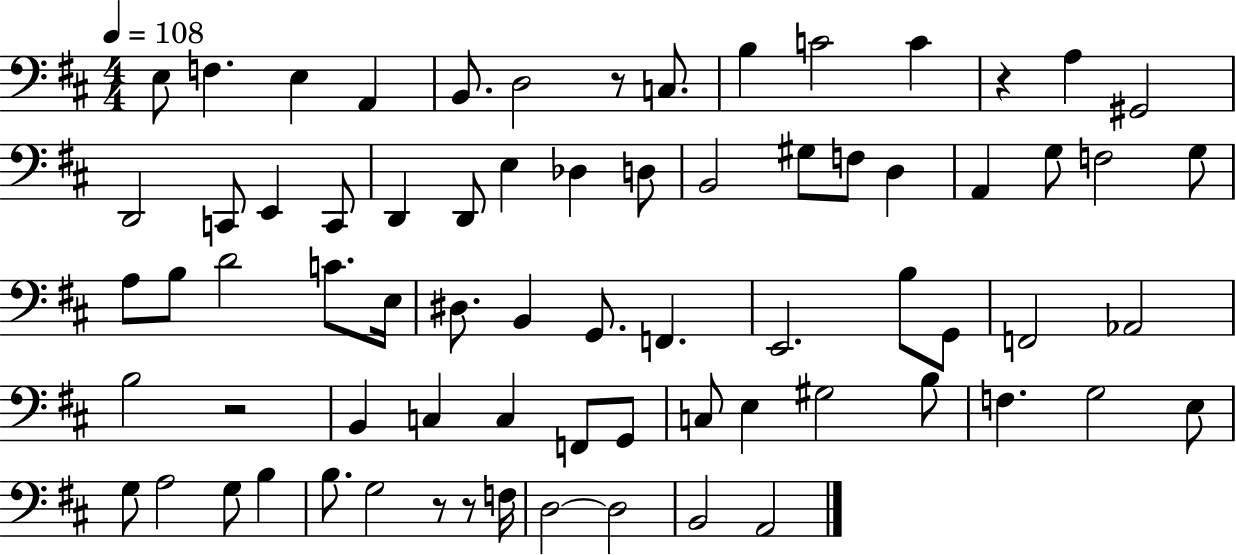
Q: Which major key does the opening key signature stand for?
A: D major